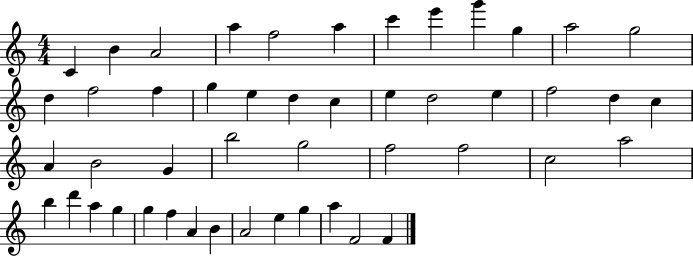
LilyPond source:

{
  \clef treble
  \numericTimeSignature
  \time 4/4
  \key c \major
  c'4 b'4 a'2 | a''4 f''2 a''4 | c'''4 e'''4 g'''4 g''4 | a''2 g''2 | \break d''4 f''2 f''4 | g''4 e''4 d''4 c''4 | e''4 d''2 e''4 | f''2 d''4 c''4 | \break a'4 b'2 g'4 | b''2 g''2 | f''2 f''2 | c''2 a''2 | \break b''4 d'''4 a''4 g''4 | g''4 f''4 a'4 b'4 | a'2 e''4 g''4 | a''4 f'2 f'4 | \break \bar "|."
}